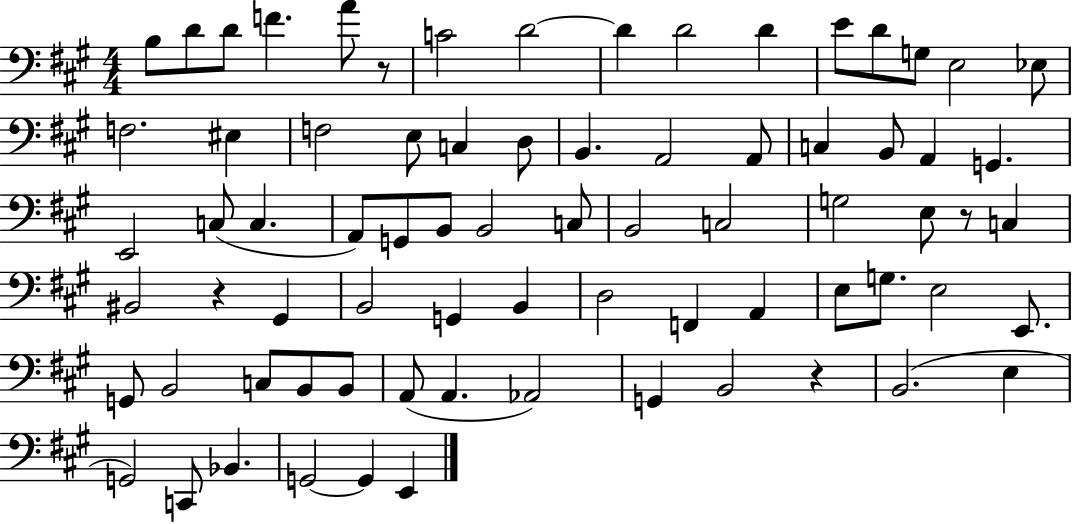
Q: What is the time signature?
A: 4/4